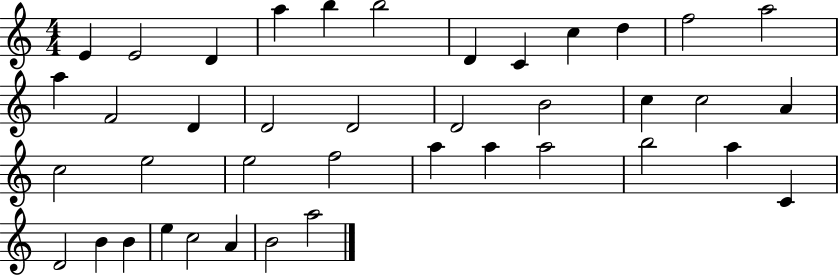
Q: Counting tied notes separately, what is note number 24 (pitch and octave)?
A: E5